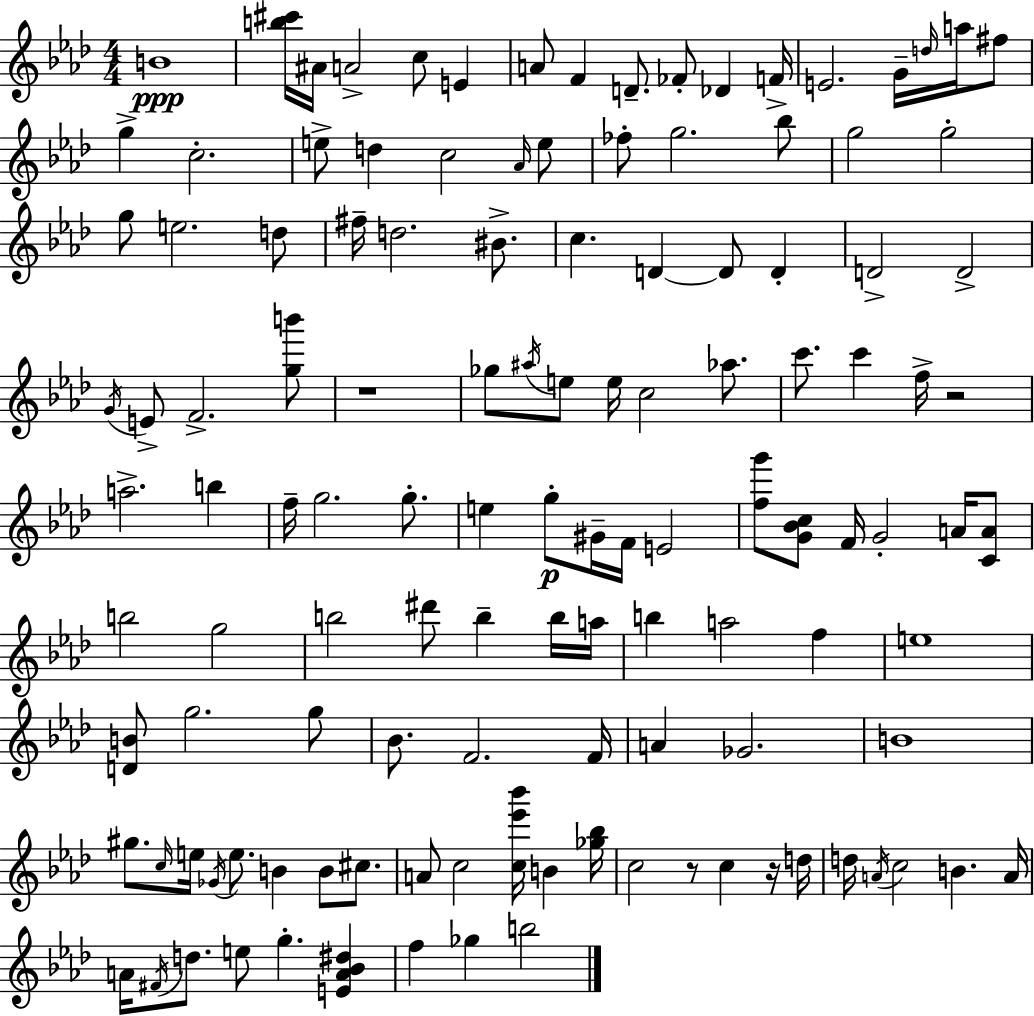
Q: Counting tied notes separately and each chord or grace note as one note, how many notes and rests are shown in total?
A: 124